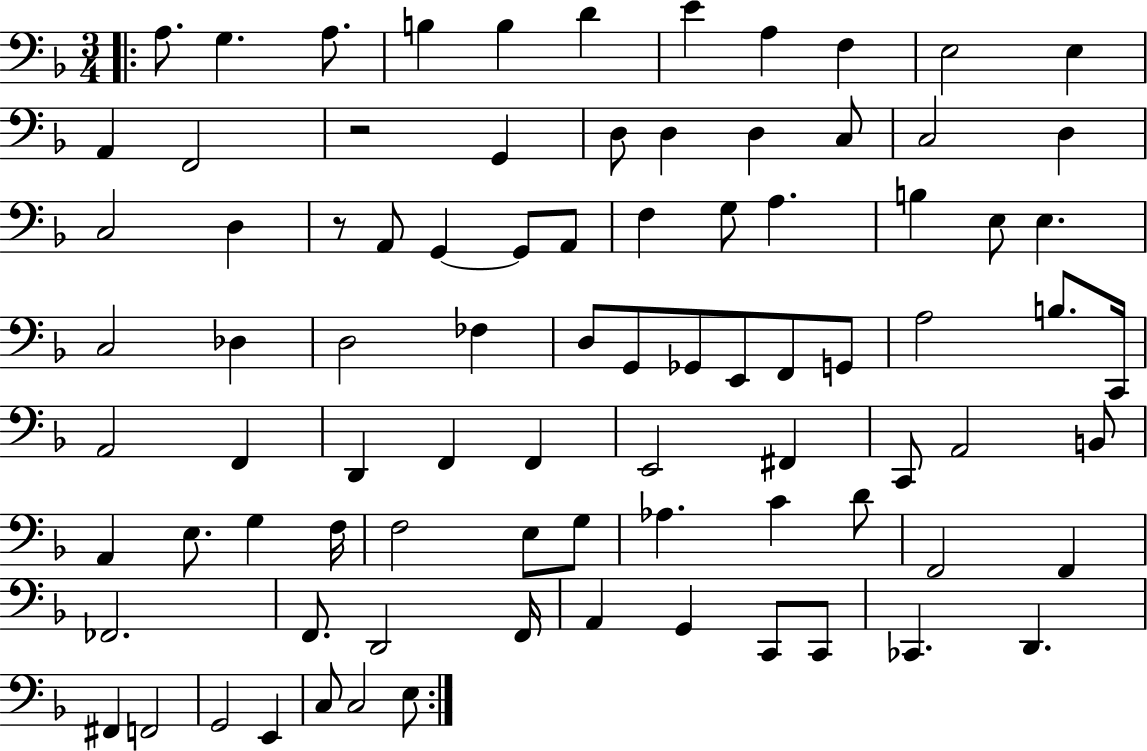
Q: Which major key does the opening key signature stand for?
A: F major